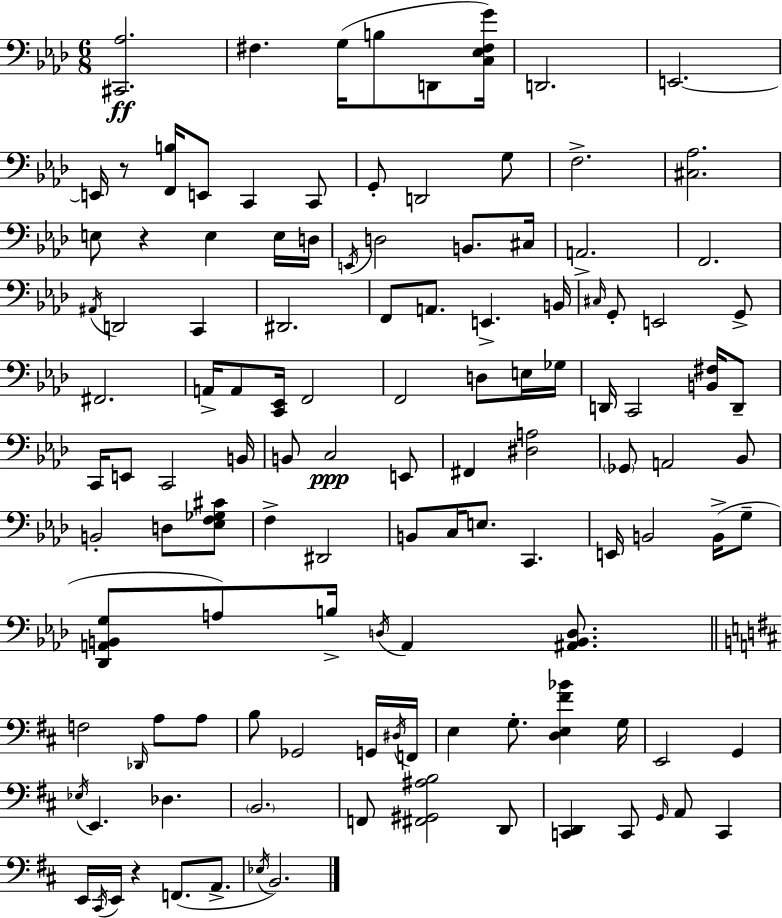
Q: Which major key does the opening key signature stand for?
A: Ab major